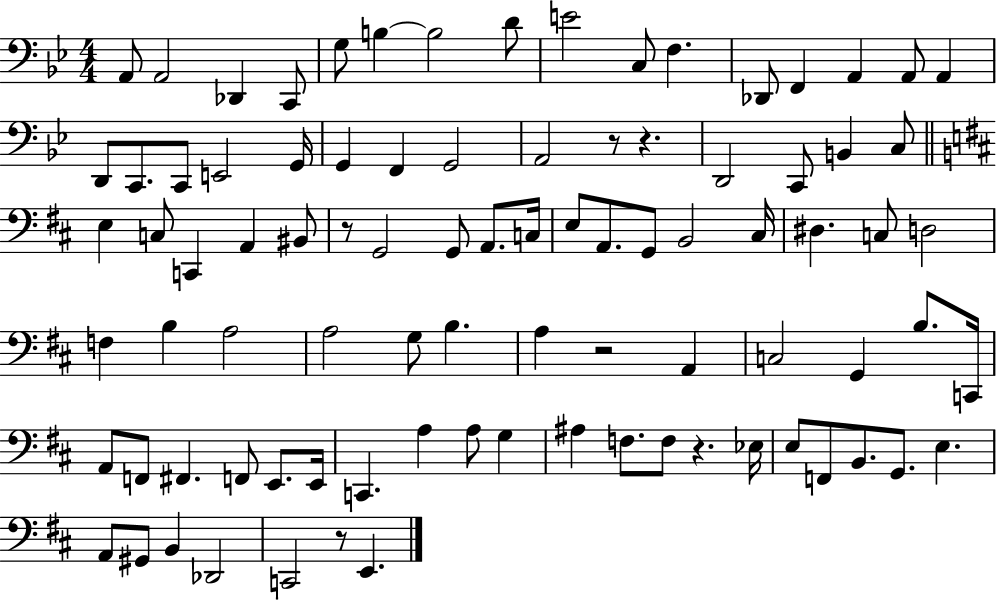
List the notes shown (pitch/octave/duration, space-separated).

A2/e A2/h Db2/q C2/e G3/e B3/q B3/h D4/e E4/h C3/e F3/q. Db2/e F2/q A2/q A2/e A2/q D2/e C2/e. C2/e E2/h G2/s G2/q F2/q G2/h A2/h R/e R/q. D2/h C2/e B2/q C3/e E3/q C3/e C2/q A2/q B#2/e R/e G2/h G2/e A2/e. C3/s E3/e A2/e. G2/e B2/h C#3/s D#3/q. C3/e D3/h F3/q B3/q A3/h A3/h G3/e B3/q. A3/q R/h A2/q C3/h G2/q B3/e. C2/s A2/e F2/e F#2/q. F2/e E2/e. E2/s C2/q. A3/q A3/e G3/q A#3/q F3/e. F3/e R/q. Eb3/s E3/e F2/e B2/e. G2/e. E3/q. A2/e G#2/e B2/q Db2/h C2/h R/e E2/q.